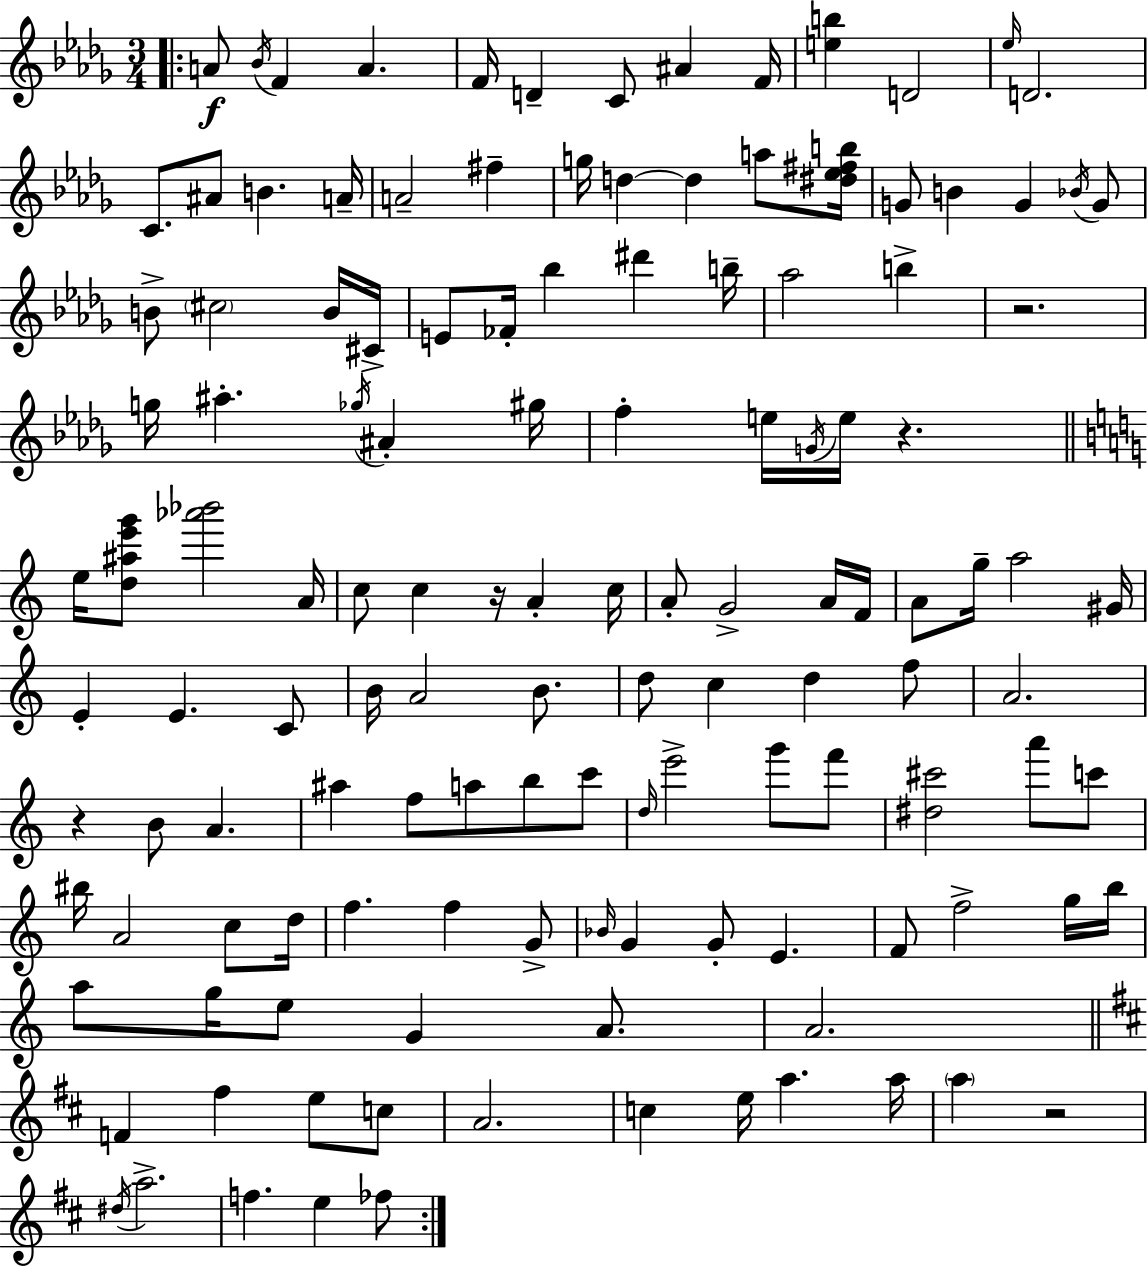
X:1
T:
M:3/4
L:1/8
K:Bbm
|: !f!=A {/B/2} F2 =A3 | F/2 !tenuto!=D2 C ^A2 F/2 | [=e=b]2 =D4 | {e/2} =D6 |
C3/2 ^A =B3 !tenuto!=A/2 | !tenuto!=A4 !tenuto!^f2 | =g/2 =d2- =d2 =a [^de^f=b]/2 | =G =B2 =G2 {/_B/2} =G |
!accent!=B ^c4 =B/2 !accent!^C/2 | =E ._F/2 b2 ^d'2 !tenuto!=b/2 | a4 !accent!=b2 | z6 |
=g/2 .^a3 {/_g/2} .^A2 ^g/2 | .f2 =e/2 {/=G/2} =e/2 z3 ||
K:Am
e/2 [d^ae'g'] [_a'_b']4 =A/2 | c c2 z/2 .A2 c/2 | .A !accent!G4 A/2 F/2 | A !tenuto!g/2 a4 ^G/2 |
.E2 E3 C | B/2 A4 B3/2 | d c2 d2 f | A6 |
z2 B A3 | ^a2 f =a b c' | {d/2} !accent!e'4 g' f' | [^d^c']4 a' =c' |
^b/2 A4 c d/2 | f3 f2 !accent!G | {_B/2} G2 .G E3 | F !accent!f4 g/2 b/2 |
a g/2 e G2 A3/2 | A6 ||
K:D
=F2 ^f2 e =c | A6 | =c2 e/2 a3 a/2 | a2 z4 |
{/^d/2} !accent!a6 | =f3 e2 _f :|